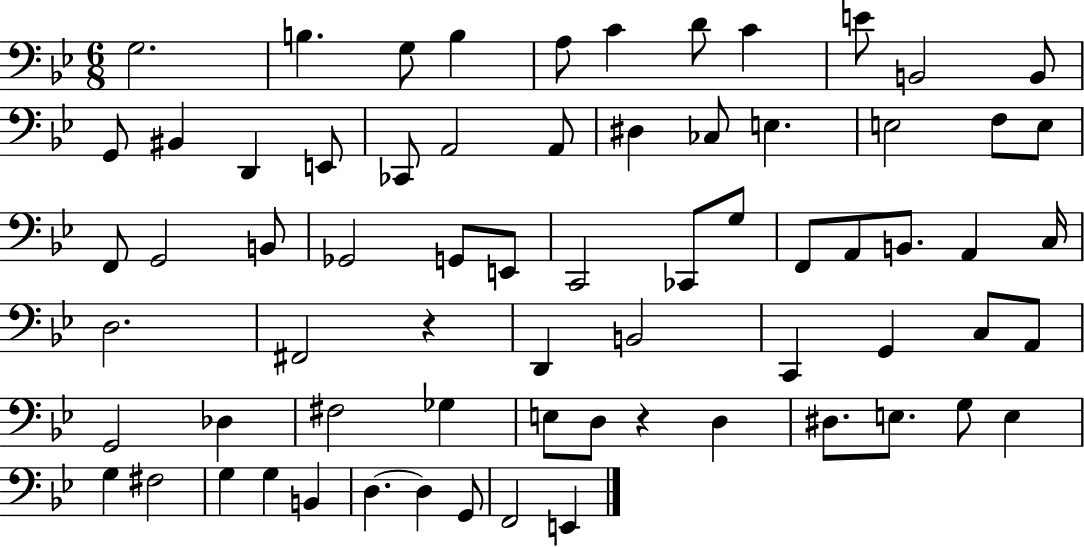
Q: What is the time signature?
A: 6/8